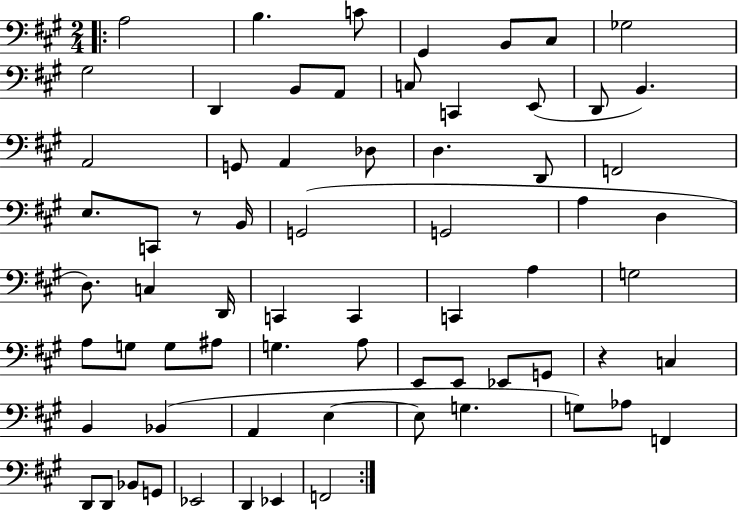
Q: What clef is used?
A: bass